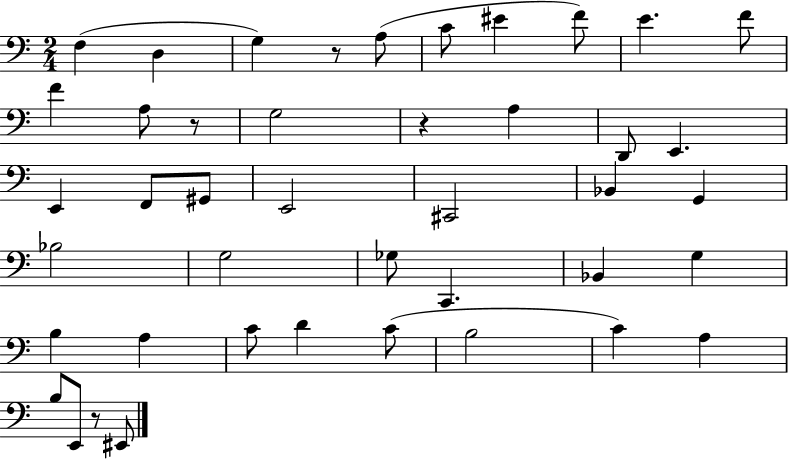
X:1
T:
M:2/4
L:1/8
K:C clef=bass
(F,2 D,2 | G,2) z (A, | C ^E2 F) | E3 F |
F2 A, z | G,4 | z2 A,2 | D,, E,,3 |
E,,2 F,, ^G,, | E,,4 | ^C,,4 | _B,,2 G,,2 |
_B,4 | G,4 | _G, C,,3 | _B,,2 G,2 |
B,2 A,2 | C D2 (C | B,4 | C2) A,2 |
B, E,, z ^E,, |]